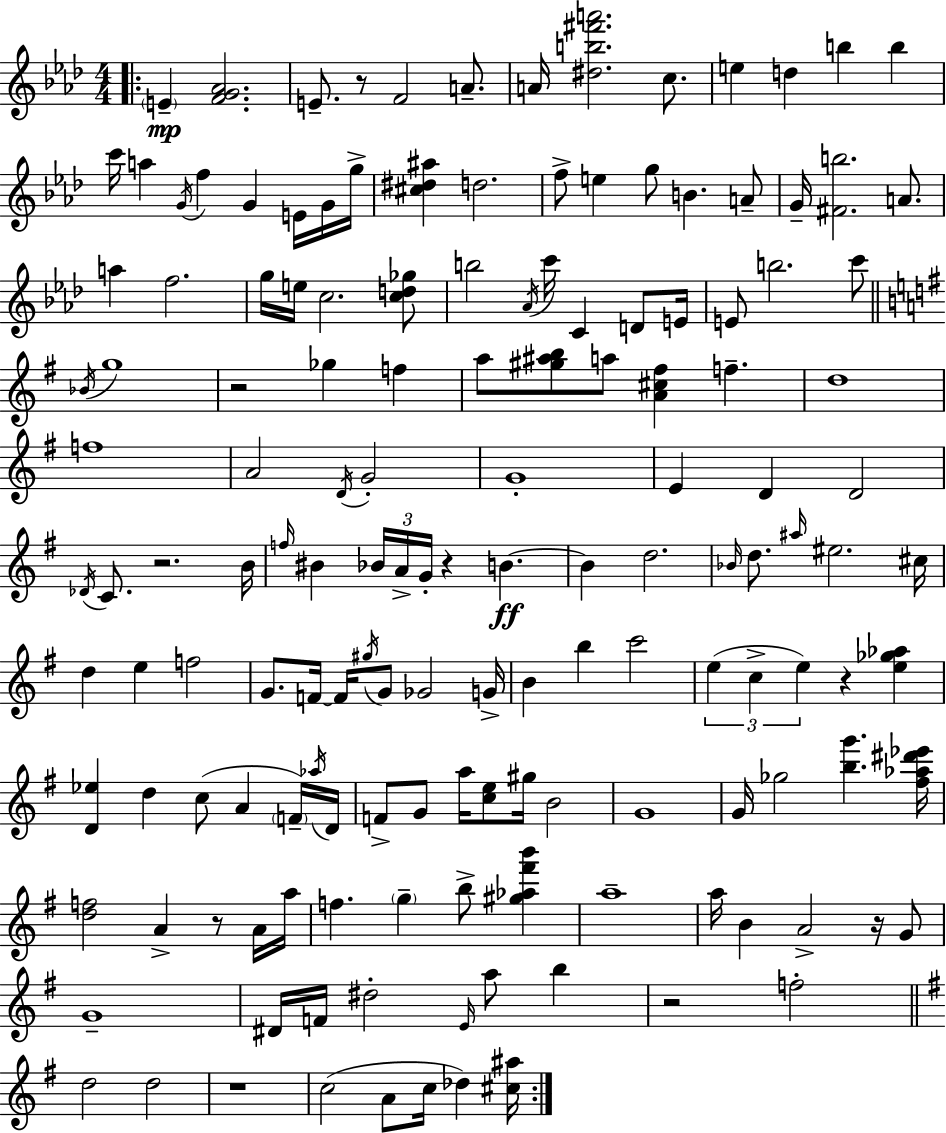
{
  \clef treble
  \numericTimeSignature
  \time 4/4
  \key aes \major
  \repeat volta 2 { \bar ".|:" \parenthesize e'4--\mp <f' g' aes'>2. | e'8.-- r8 f'2 a'8.-- | a'16 <dis'' b'' fis''' a'''>2. c''8. | e''4 d''4 b''4 b''4 | \break c'''16 a''4 \acciaccatura { g'16 } f''4 g'4 e'16 g'16 g''16-> | <cis'' dis'' ais''>4 d''2. | f''8-> e''4 g''8 b'4. a'8-- | g'16-- <fis' b''>2. a'8. | \break a''4 f''2. | g''16 e''16 c''2. <c'' d'' ges''>8 | b''2 \acciaccatura { aes'16 } c'''16 c'4 d'8 e'16 | e'8 b''2. c'''8 | \break \bar "||" \break \key e \minor \acciaccatura { bes'16 } g''1 | r2 ges''4 f''4 | a''8 <gis'' ais'' b''>8 a''8 <a' cis'' fis''>4 f''4.-- | d''1 | \break f''1 | a'2 \acciaccatura { d'16 } g'2-. | g'1-. | e'4 d'4 d'2 | \break \acciaccatura { des'16 } c'8. r2. b'16 | \grace { f''16 } bis'4 \tuplet 3/2 { bes'16 a'16-> g'16-. } r4 b'4.~\ff | b'4 d''2. | \grace { bes'16 } d''8. \grace { ais''16 } eis''2. cis''16 | \break d''4 e''4 f''2 | g'8. f'16~ f'16 \acciaccatura { gis''16 } g'8 ges'2 g'16-> | b'4 b''4 c'''2 | \tuplet 3/2 { e''4( c''4-> e''4) } r4 <e'' ges'' aes''>4 | \break <d' ees''>4 d''4 c''8( a'4 \parenthesize f'16--) \acciaccatura { aes''16 } d'16 | f'8-> g'8 a''16 <c'' e''>8 gis''16 b'2 | g'1 | g'16 ges''2 <b'' g'''>4. <fis'' aes'' dis''' ees'''>16 | \break <d'' f''>2 a'4-> r8 a'16 a''16 | f''4. \parenthesize g''4-- b''8-> <gis'' aes'' fis''' b'''>4 | a''1-- | a''16 b'4 a'2-> r16 g'8 | \break g'1-- | dis'16 f'16 dis''2-. \grace { e'16 } a''8 b''4 | r2 f''2-. | \bar "||" \break \key e \minor d''2 d''2 | r1 | c''2( a'8 c''16 des''4) <cis'' ais''>16 | }
}